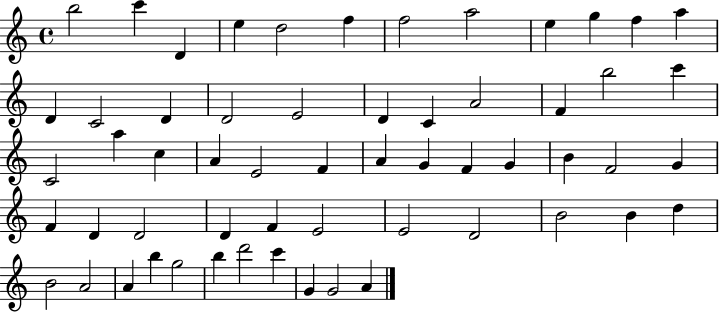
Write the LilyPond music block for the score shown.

{
  \clef treble
  \time 4/4
  \defaultTimeSignature
  \key c \major
  b''2 c'''4 d'4 | e''4 d''2 f''4 | f''2 a''2 | e''4 g''4 f''4 a''4 | \break d'4 c'2 d'4 | d'2 e'2 | d'4 c'4 a'2 | f'4 b''2 c'''4 | \break c'2 a''4 c''4 | a'4 e'2 f'4 | a'4 g'4 f'4 g'4 | b'4 f'2 g'4 | \break f'4 d'4 d'2 | d'4 f'4 e'2 | e'2 d'2 | b'2 b'4 d''4 | \break b'2 a'2 | a'4 b''4 g''2 | b''4 d'''2 c'''4 | g'4 g'2 a'4 | \break \bar "|."
}